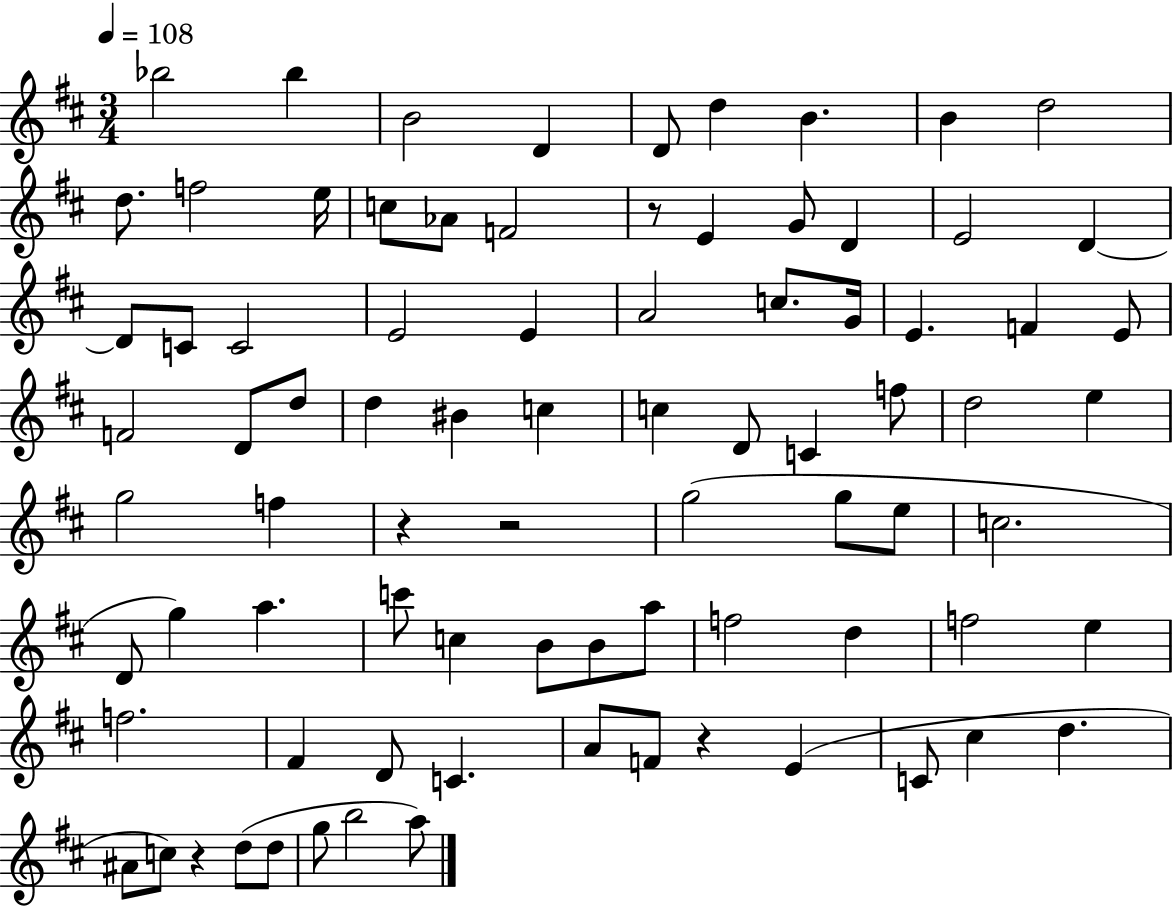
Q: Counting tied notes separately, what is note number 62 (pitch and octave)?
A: F5